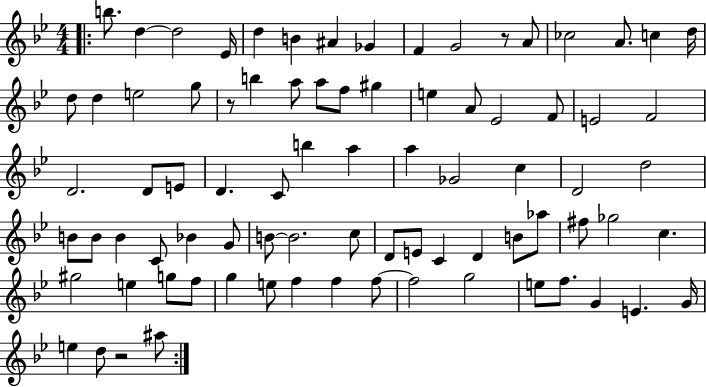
X:1
T:
M:4/4
L:1/8
K:Bb
|: =b3/2 d2- d4 E/2 | d2 =B2 ^A2 _G2 | F2 G4 z A | _c4 A3/2 =c2 d/2 |
d d2 =e4 g | z =b2 a a f ^g2 | =e2 A _E4 F | =E4 F4 |
D6 D =E | D3 C =b2 a2 | a2 _G4 c2 | D4 d4 |
=B =B =B2 C _B2 G | =B- =B6 c | D =E C2 D2 =B _a | ^f _g4 c3 |
^g4 =e2 =g f | g2 =e f2 f2 f- | f4 g4 | =e f3/2 G2 =E3 G/2 |
=e2 d z4 ^a :|